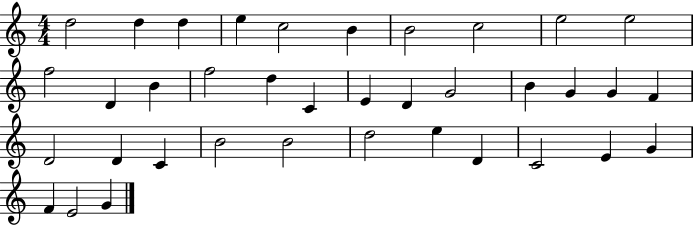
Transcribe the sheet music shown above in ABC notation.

X:1
T:
M:4/4
L:1/8
K:C
d4 d2 d2 | e2 c4 B2 | B4 c4 | e4 e4 |
f4 D2 B2 | f4 d2 C2 | E2 D2 G4 | B2 G2 G2 F2 |
D4 D2 C2 | B4 B4 | d4 e2 D2 | C4 E2 G2 |
F2 E4 G2 |]